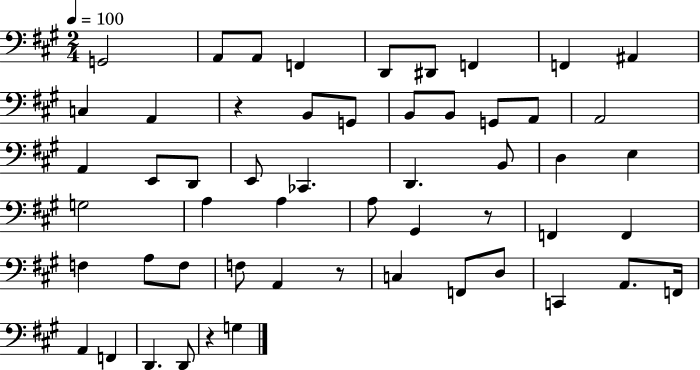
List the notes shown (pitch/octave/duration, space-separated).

G2/h A2/e A2/e F2/q D2/e D#2/e F2/q F2/q A#2/q C3/q A2/q R/q B2/e G2/e B2/e B2/e G2/e A2/e A2/h A2/q E2/e D2/e E2/e Cb2/q. D2/q. B2/e D3/q E3/q G3/h A3/q A3/q A3/e G#2/q R/e F2/q F2/q F3/q A3/e F3/e F3/e A2/q R/e C3/q F2/e D3/e C2/q A2/e. F2/s A2/q F2/q D2/q. D2/e R/q G3/q